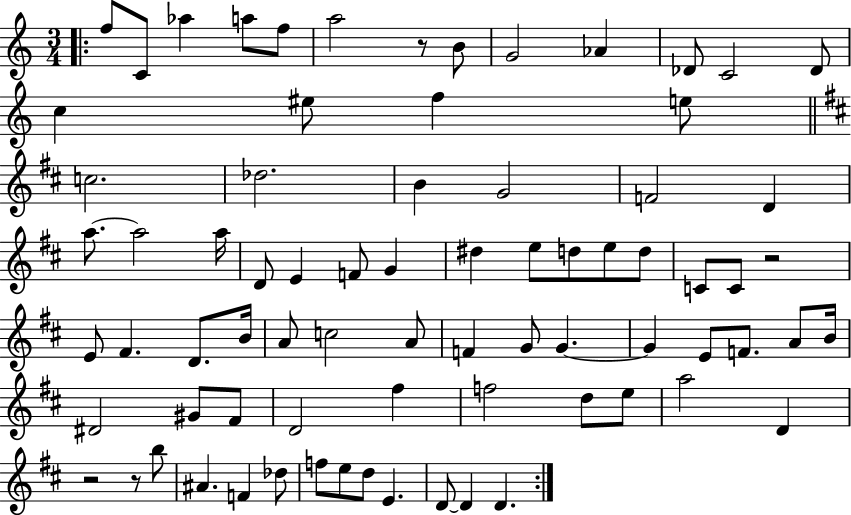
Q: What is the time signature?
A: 3/4